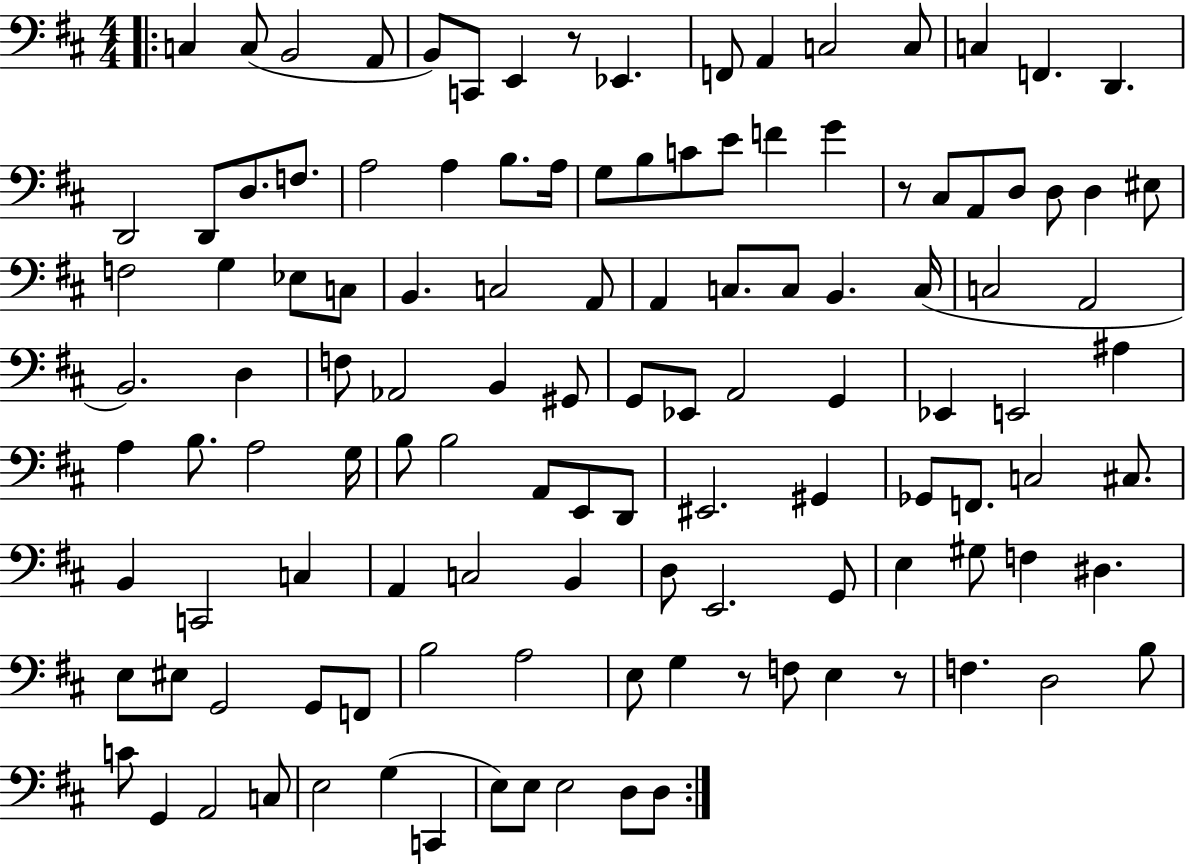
X:1
T:
M:4/4
L:1/8
K:D clef=bass
|: =C,2 (=C, B,,4 A,, | B,,) =C,, E,,2 z _E,,3 | =F,, A,,2 =C,4 =C, | =C,2 =F,,3 D,,3 |
D,,4 D,, D,3/2 =F,3/2 | A,4 A,2 B,3/2 A,/2 | G, B, =C E =F2 G2 | z C, A,, D, D, D,2 ^E, |
=F,4 G,2 _E, =C, | B,,3 =C,4 A,, | A,,2 =C,3/2 =C, B,,3 (=C,/2 | =C,4 A,,4 |
B,,6) D,2 | =F, _A,,4 B,,2 ^G,, | G,, _E,, A,,4 G,,2 | _E,,2 =E,,4 ^A,2 |
A,2 B,3/2 A,4 G,/2 | B, B,4 A,, E,, D,, | ^E,,6 ^G,,2 | _G,, =F,,3/2 =C,4 ^C,3/2 |
B,,2 =C,,4 =C,2 | A,,2 =C,4 B,,2 | D, E,,6 G,, | E,2 ^G, =F,2 ^D,3 |
E, ^E, G,,4 G,, =F,, | B,4 A,4 | E, G,2 z =F, E,2 z | =F,3 D,4 B, |
=C G,,2 A,,4 =C, | E,4 (G,2 =C,,2 | E,) E, E,4 D, D, :|